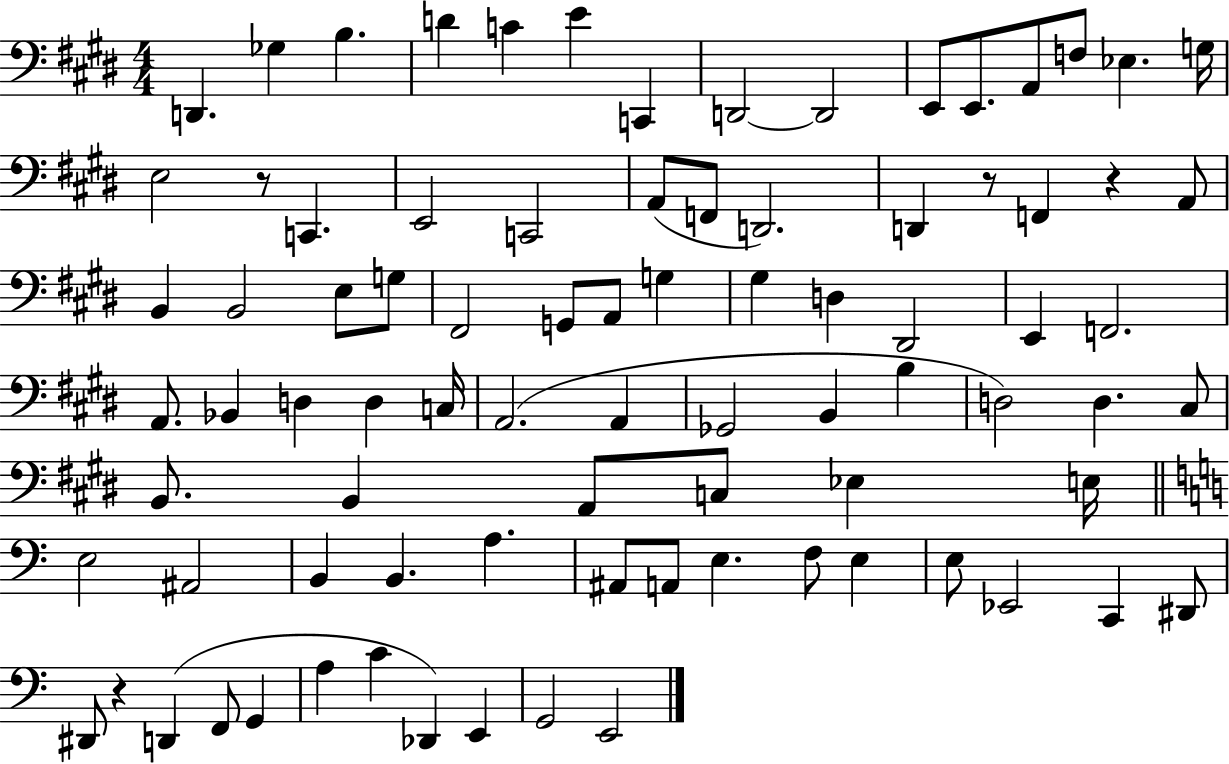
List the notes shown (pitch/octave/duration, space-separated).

D2/q. Gb3/q B3/q. D4/q C4/q E4/q C2/q D2/h D2/h E2/e E2/e. A2/e F3/e Eb3/q. G3/s E3/h R/e C2/q. E2/h C2/h A2/e F2/e D2/h. D2/q R/e F2/q R/q A2/e B2/q B2/h E3/e G3/e F#2/h G2/e A2/e G3/q G#3/q D3/q D#2/h E2/q F2/h. A2/e. Bb2/q D3/q D3/q C3/s A2/h. A2/q Gb2/h B2/q B3/q D3/h D3/q. C#3/e B2/e. B2/q A2/e C3/e Eb3/q E3/s E3/h A#2/h B2/q B2/q. A3/q. A#2/e A2/e E3/q. F3/e E3/q E3/e Eb2/h C2/q D#2/e D#2/e R/q D2/q F2/e G2/q A3/q C4/q Db2/q E2/q G2/h E2/h